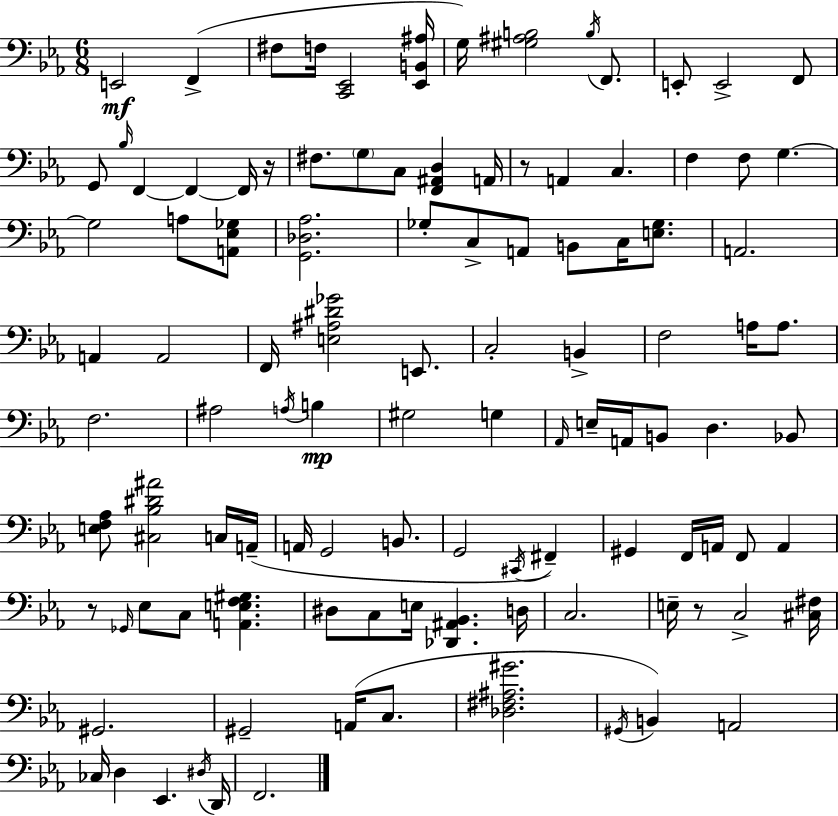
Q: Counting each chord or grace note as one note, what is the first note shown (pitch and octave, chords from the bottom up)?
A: E2